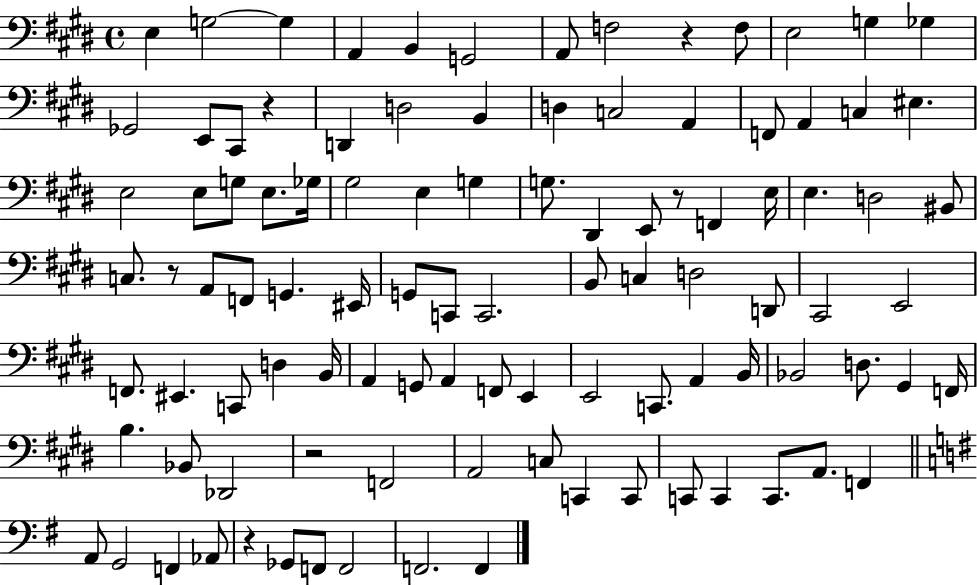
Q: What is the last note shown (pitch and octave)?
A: F2